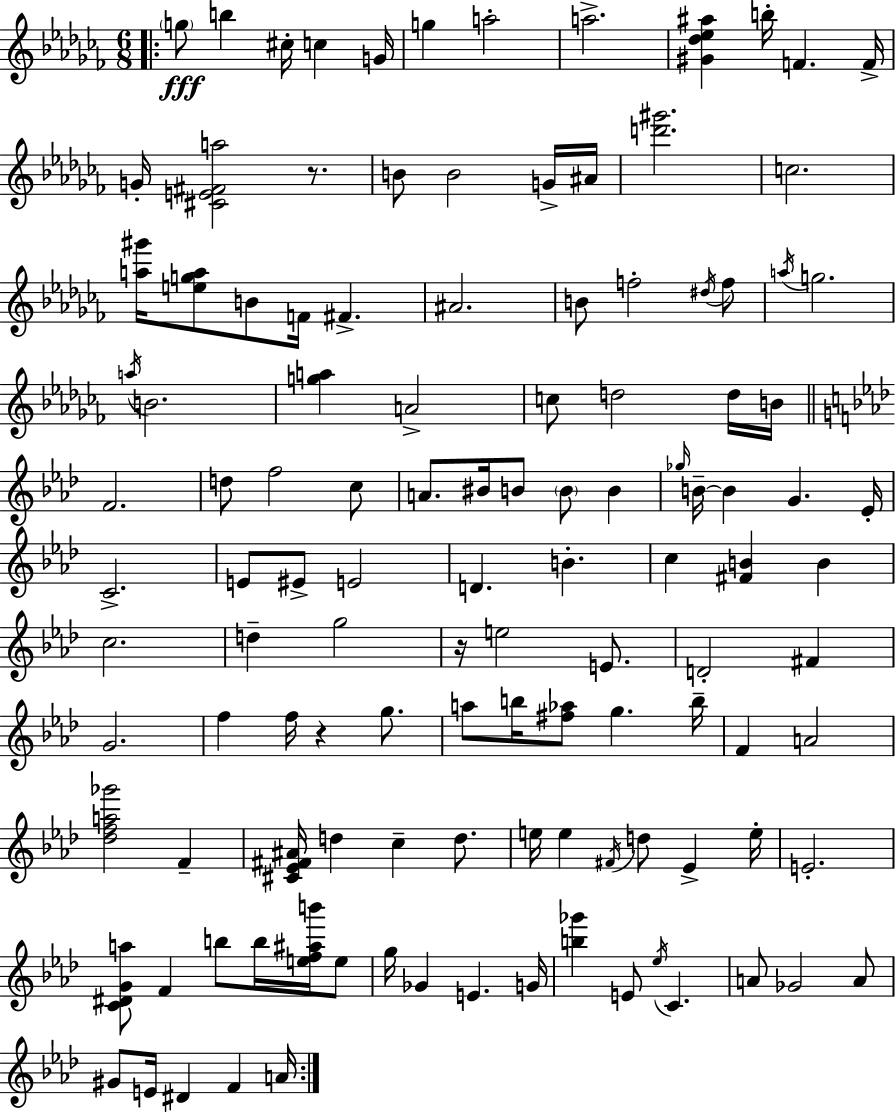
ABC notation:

X:1
T:
M:6/8
L:1/8
K:Abm
|: !fff!=g =b2 .^c/2 =c2 =G/2 | =g2 .=a4 | !accent!=a6 | [^Gde^a]2 .=b/2 =F3 !accent!=F/2 |
.=G/2 [^C=E^F=a]4 z3/2 | =B =B4 !accent!=G/2 ^A/2 | [=d'^g']6 | =c6 |
[=a^g']/2 [=e=g=a] =B =F/2 !accent!^F3 | ^A6 | =B .=f4 {/^d/2} =f | {/=a/2} =g6 |
{/=a/2} =B6 | [=g=a]2 !accent!=A4 | =c =d4 =d/2 =B/2 ||
K:Ab
F6 | =d f4 c | =A3/2 ^B/2 =B =B =B2 | {_g/2} !tenuto!=B/2- =B2 =G3 .E/2 |
!accent!C6 | =E !accent!^E =E4 | =D3 .=B3 | c2 [^F=B]2 =B2 |
c6 | !tenuto!=d2 g4 | z/2 =e4 =E3/2 | .=D4 ^F2 |
G6 | f2 f/2 z2 g3/2 | =a =b/2 [^f_a] g3 !tenuto!=b/2 | F2 =A4 |
[df=a_g']4 !tenuto!F2 | [^CE^F^A]/2 =d2 !tenuto!=c2 =d3/2 | =e/2 =e2 {/^F/2} =d !accent!_E2 .=e/2 | .=E6 |
[C^DG=a] F2 =b =b/2 [=ef^a=b']/2 =e | g/2 _G2 =E3 =G/2 | [=b_g']2 =E {/_e/2} C3 | =A _G4 =A |
^G =E/2 ^D2 F2 =A/2 :|